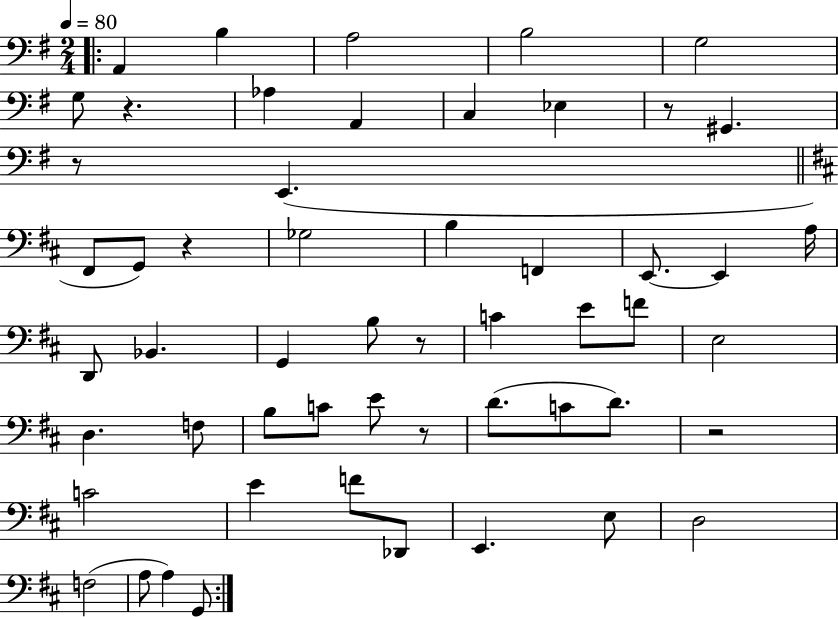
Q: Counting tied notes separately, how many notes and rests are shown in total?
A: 54